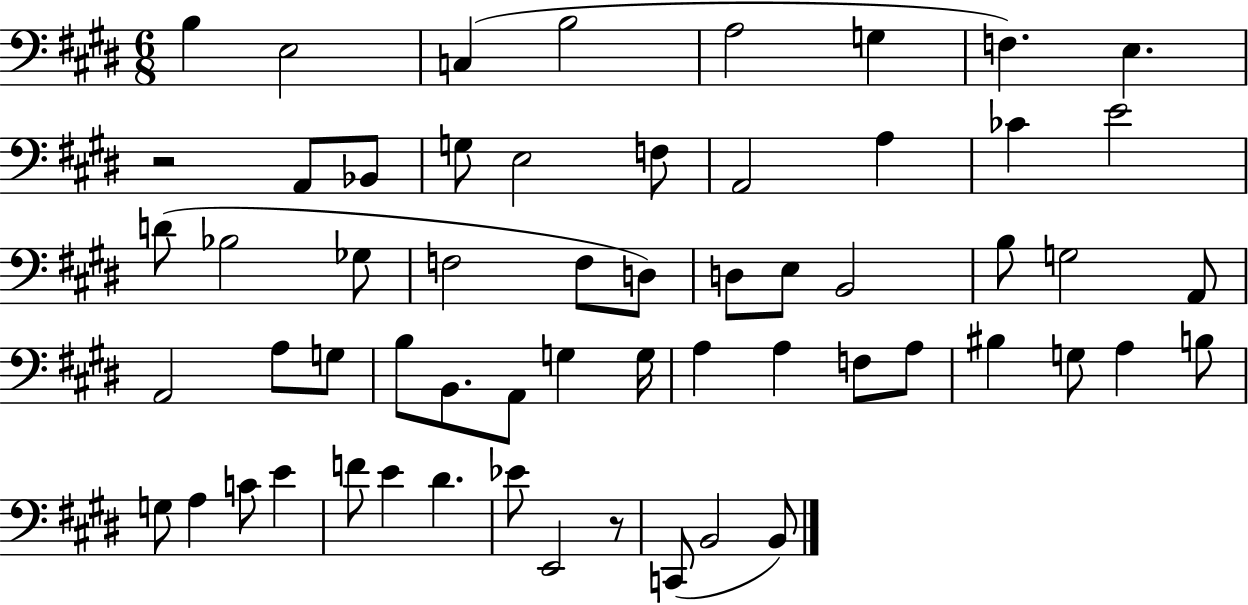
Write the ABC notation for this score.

X:1
T:
M:6/8
L:1/8
K:E clef=bass
B,2 E,4 | (=C,2 B,4 | A,4 =G,2 | =F,3) E,3 |
z4 A,, _B,, | =G, E,4 =F, | A,,4 A,2 | _C2 E4 |
(=D _B,4 _G, | =F,4 =F, =D,) | =D, E, B,,4 | B, =G,4 A,, |
A,,4 A, =G, | B, B,,3/2 A,, =G,2 =G,/2 | A,2 A,2 =F, A, | ^B,2 =G, A,2 =B, |
=G, A,2 =C E2 | =F E2 D3 | _E =E,,4 z | (=C,, B,,4 B,,) |]